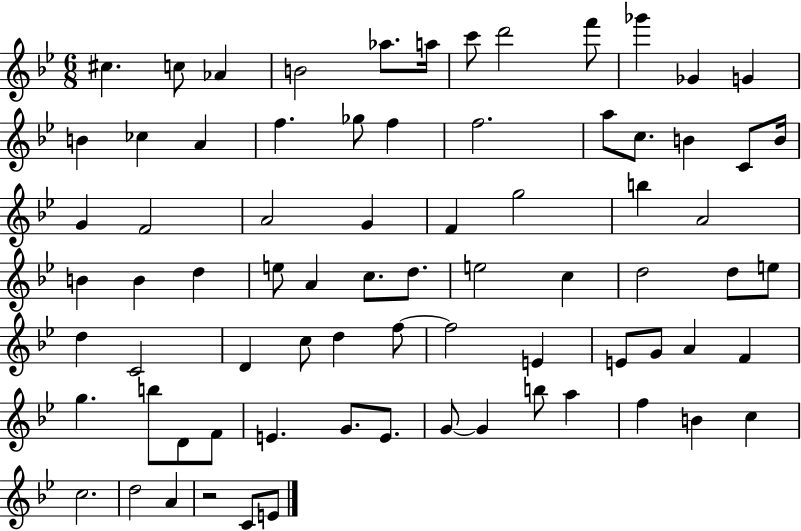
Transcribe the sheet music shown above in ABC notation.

X:1
T:
M:6/8
L:1/8
K:Bb
^c3 =c _A2 | =B4 _a3/2 =a/2 | c' d'4 f' | _g'2 _G2 =G2 |
=B2 _c2 A2 | f3 _g f2 | f6 | a c3/2 =B2 C =B/2 |
G2 F4 | A4 G2 | F2 g4 | =b2 A4 |
=B2 =B2 d2 | =e A2 c3/2 d3/2 | =e4 c2 | d4 d =e |
d2 C4 | D2 c d2 f- | f4 =E2 | =E G A2 F2 |
g3 =b D F | =E3 G3/2 =E3/2 | G- G2 =b a2 | f2 =B2 c2 |
c6 | d4 A2 | z4 C =E |]